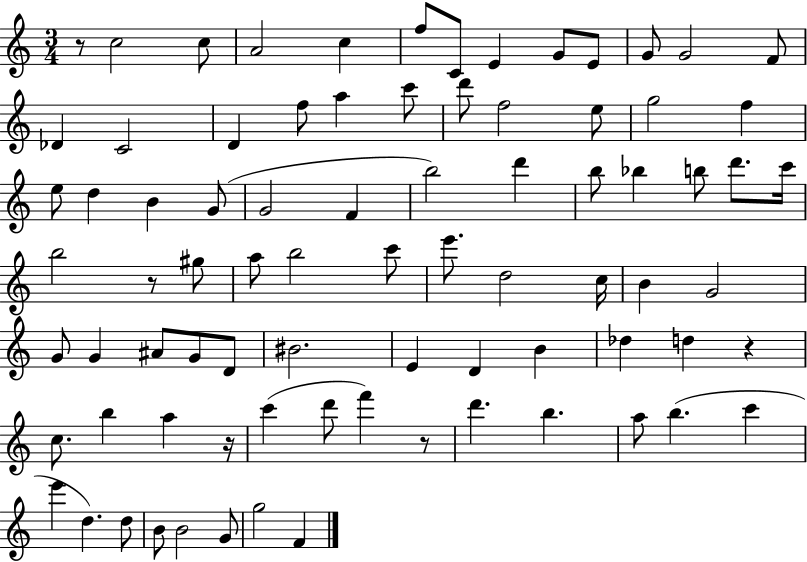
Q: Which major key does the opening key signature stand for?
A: C major